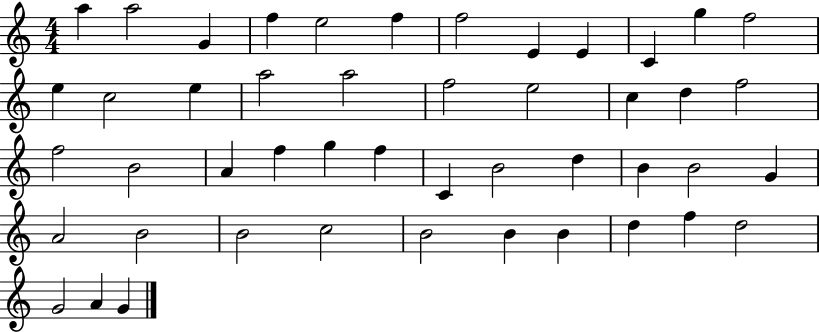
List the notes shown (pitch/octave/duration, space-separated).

A5/q A5/h G4/q F5/q E5/h F5/q F5/h E4/q E4/q C4/q G5/q F5/h E5/q C5/h E5/q A5/h A5/h F5/h E5/h C5/q D5/q F5/h F5/h B4/h A4/q F5/q G5/q F5/q C4/q B4/h D5/q B4/q B4/h G4/q A4/h B4/h B4/h C5/h B4/h B4/q B4/q D5/q F5/q D5/h G4/h A4/q G4/q